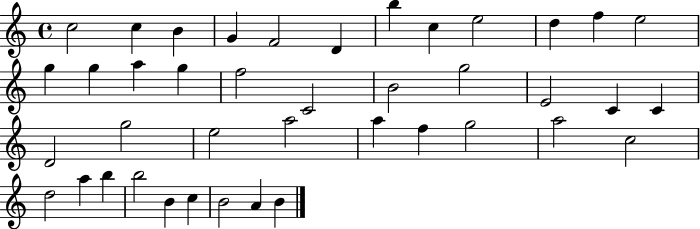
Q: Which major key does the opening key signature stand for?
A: C major